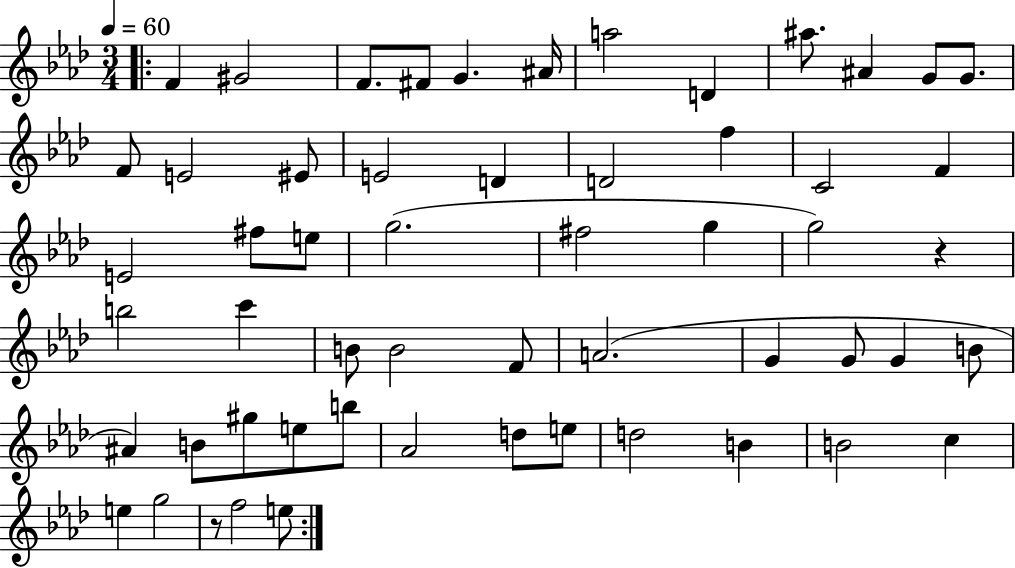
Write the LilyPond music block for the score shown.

{
  \clef treble
  \numericTimeSignature
  \time 3/4
  \key aes \major
  \tempo 4 = 60
  \repeat volta 2 { \bar ".|:" f'4 gis'2 | f'8. fis'8 g'4. ais'16 | a''2 d'4 | ais''8. ais'4 g'8 g'8. | \break f'8 e'2 eis'8 | e'2 d'4 | d'2 f''4 | c'2 f'4 | \break e'2 fis''8 e''8 | g''2.( | fis''2 g''4 | g''2) r4 | \break b''2 c'''4 | b'8 b'2 f'8 | a'2.( | g'4 g'8 g'4 b'8 | \break ais'4) b'8 gis''8 e''8 b''8 | aes'2 d''8 e''8 | d''2 b'4 | b'2 c''4 | \break e''4 g''2 | r8 f''2 e''8 | }
}